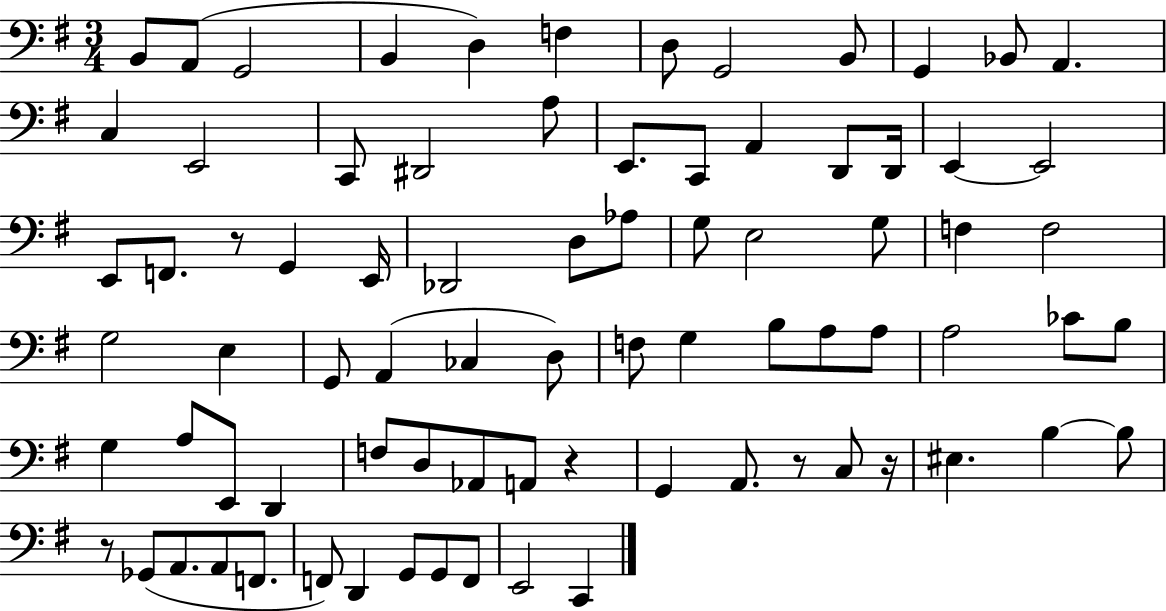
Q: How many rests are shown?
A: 5